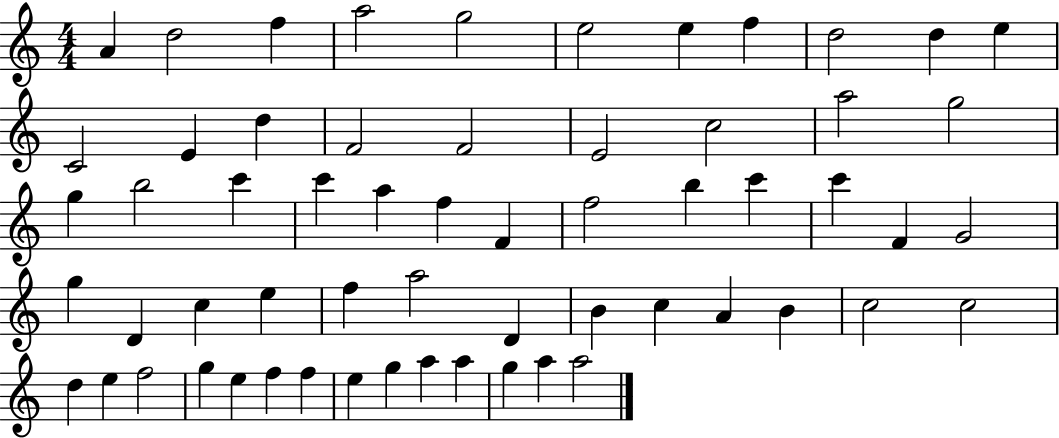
A4/q D5/h F5/q A5/h G5/h E5/h E5/q F5/q D5/h D5/q E5/q C4/h E4/q D5/q F4/h F4/h E4/h C5/h A5/h G5/h G5/q B5/h C6/q C6/q A5/q F5/q F4/q F5/h B5/q C6/q C6/q F4/q G4/h G5/q D4/q C5/q E5/q F5/q A5/h D4/q B4/q C5/q A4/q B4/q C5/h C5/h D5/q E5/q F5/h G5/q E5/q F5/q F5/q E5/q G5/q A5/q A5/q G5/q A5/q A5/h